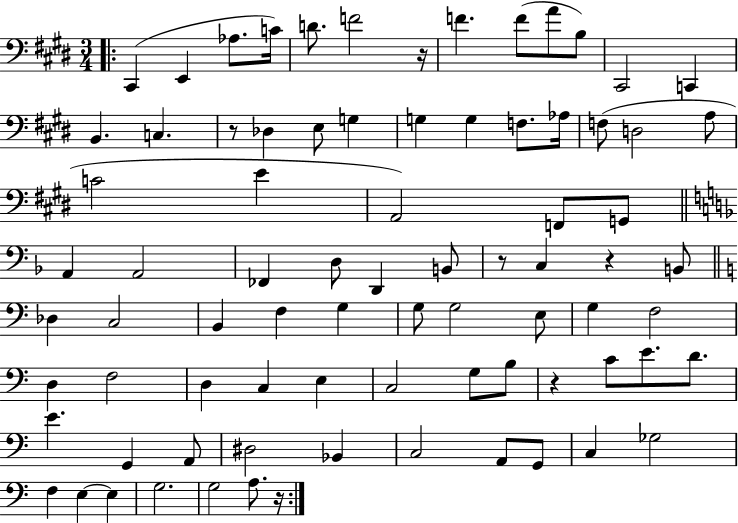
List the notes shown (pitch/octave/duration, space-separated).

C#2/q E2/q Ab3/e. C4/s D4/e. F4/h R/s F4/q. F4/e A4/e B3/e C#2/h C2/q B2/q. C3/q. R/e Db3/q E3/e G3/q G3/q G3/q F3/e. Ab3/s F3/e D3/h A3/e C4/h E4/q A2/h F2/e G2/e A2/q A2/h Fb2/q D3/e D2/q B2/e R/e C3/q R/q B2/e Db3/q C3/h B2/q F3/q G3/q G3/e G3/h E3/e G3/q F3/h D3/q F3/h D3/q C3/q E3/q C3/h G3/e B3/e R/q C4/e E4/e. D4/e. E4/q. G2/q A2/e D#3/h Bb2/q C3/h A2/e G2/e C3/q Gb3/h F3/q E3/q E3/q G3/h. G3/h A3/e. R/s